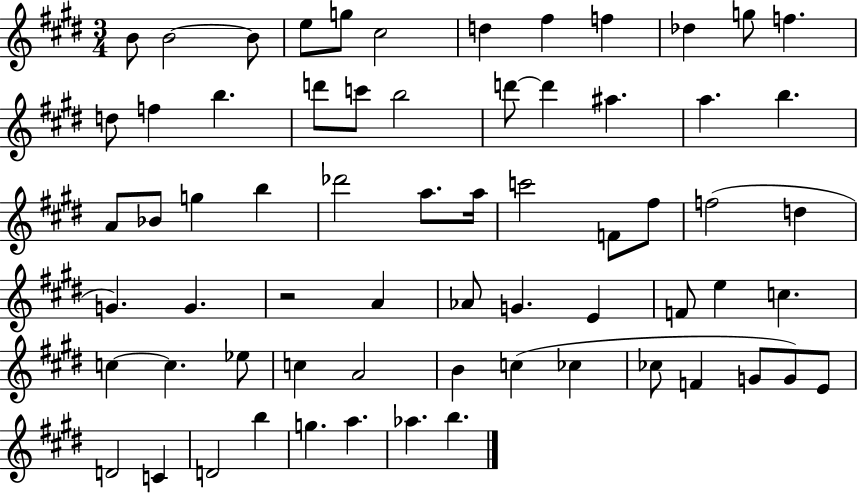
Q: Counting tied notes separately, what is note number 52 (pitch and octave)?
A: Cb5